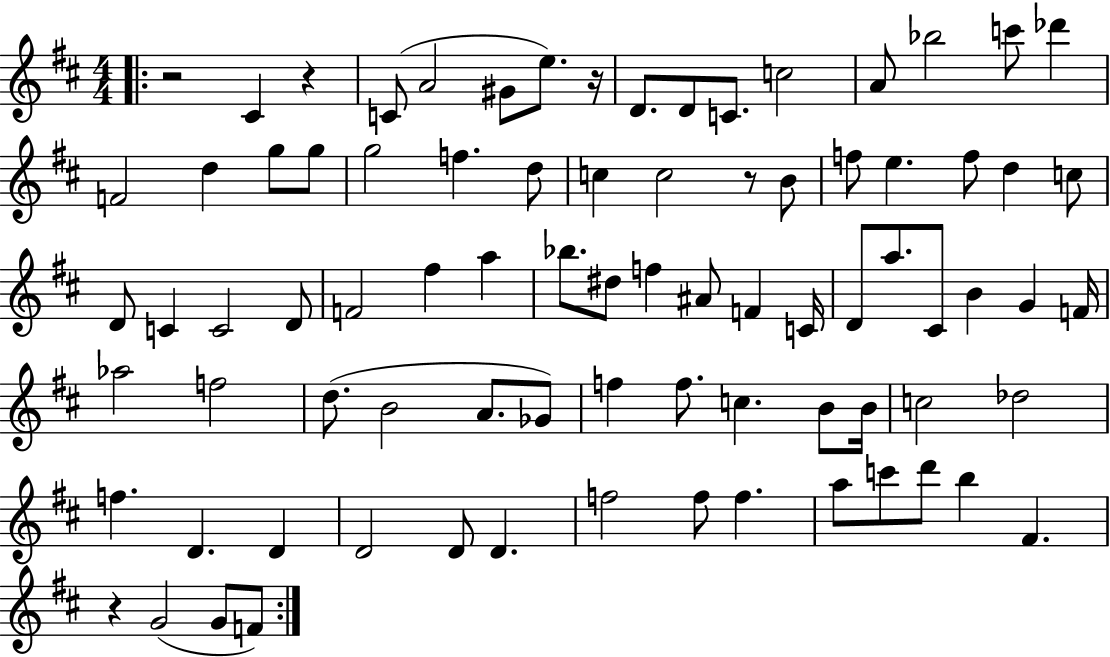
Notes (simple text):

R/h C#4/q R/q C4/e A4/h G#4/e E5/e. R/s D4/e. D4/e C4/e. C5/h A4/e Bb5/h C6/e Db6/q F4/h D5/q G5/e G5/e G5/h F5/q. D5/e C5/q C5/h R/e B4/e F5/e E5/q. F5/e D5/q C5/e D4/e C4/q C4/h D4/e F4/h F#5/q A5/q Bb5/e. D#5/e F5/q A#4/e F4/q C4/s D4/e A5/e. C#4/e B4/q G4/q F4/s Ab5/h F5/h D5/e. B4/h A4/e. Gb4/e F5/q F5/e. C5/q. B4/e B4/s C5/h Db5/h F5/q. D4/q. D4/q D4/h D4/e D4/q. F5/h F5/e F5/q. A5/e C6/e D6/e B5/q F#4/q. R/q G4/h G4/e F4/e